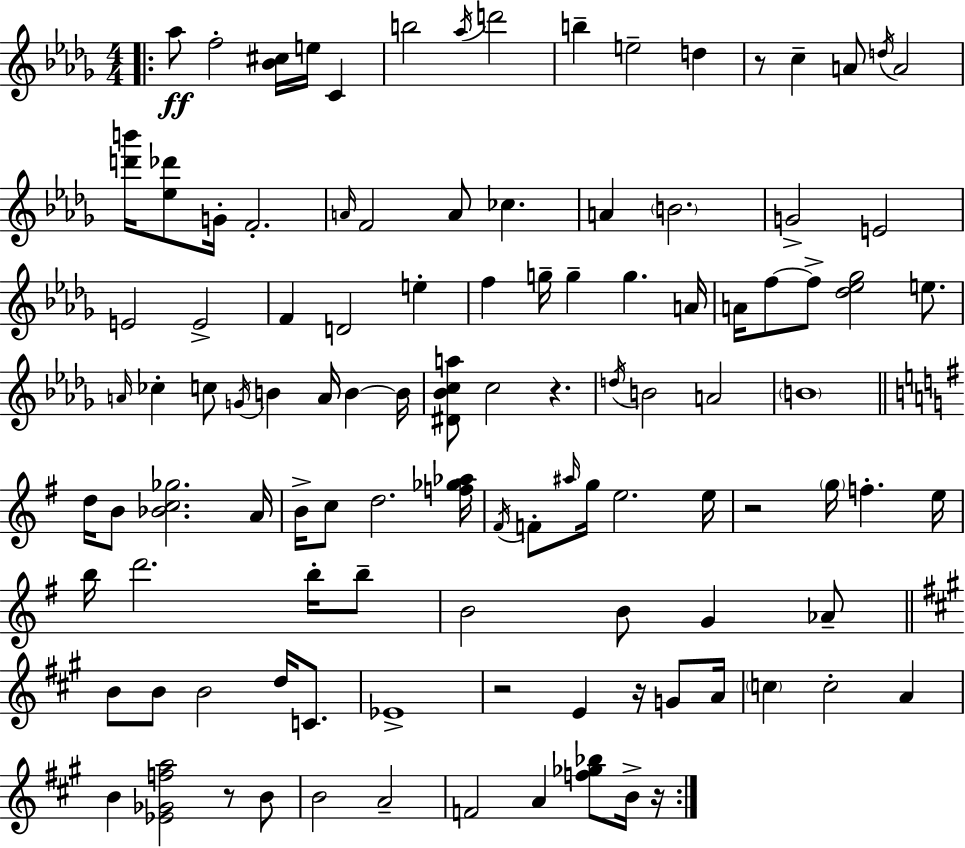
Ab5/e F5/h [Bb4,C#5]/s E5/s C4/q B5/h {Ab5/s} D6/h B5/q E5/h D5/q R/e C5/q A4/e {D5/s} A4/h [D6,B6]/s [Eb5,Db6]/e G4/s F4/h. {A4/s} F4/h A4/e Cb5/q. A4/q B4/h. G4/h E4/h E4/h E4/h F4/q D4/h E5/q F5/q G5/s G5/q G5/q. A4/s A4/s F5/e F5/e [Db5,Eb5,Gb5]/h E5/e. {A4/s} Cb5/q C5/e {G4/s} B4/q A4/s B4/q B4/s [D#4,Bb4,C5,A5]/e C5/h R/q. {D5/s} B4/h A4/h B4/w D5/s B4/e [Bb4,C5,Gb5]/h. A4/s B4/s C5/e D5/h. [F5,Gb5,Ab5]/s {F#4/s} F4/e {A#5/s} G5/s E5/h. E5/s R/h G5/s F5/q. E5/s B5/s D6/h. B5/s B5/e B4/h B4/e G4/q Ab4/e B4/e B4/e B4/h D5/s C4/e. Eb4/w R/h E4/q R/s G4/e A4/s C5/q C5/h A4/q B4/q [Eb4,Gb4,F5,A5]/h R/e B4/e B4/h A4/h F4/h A4/q [F5,Gb5,Bb5]/e B4/s R/s